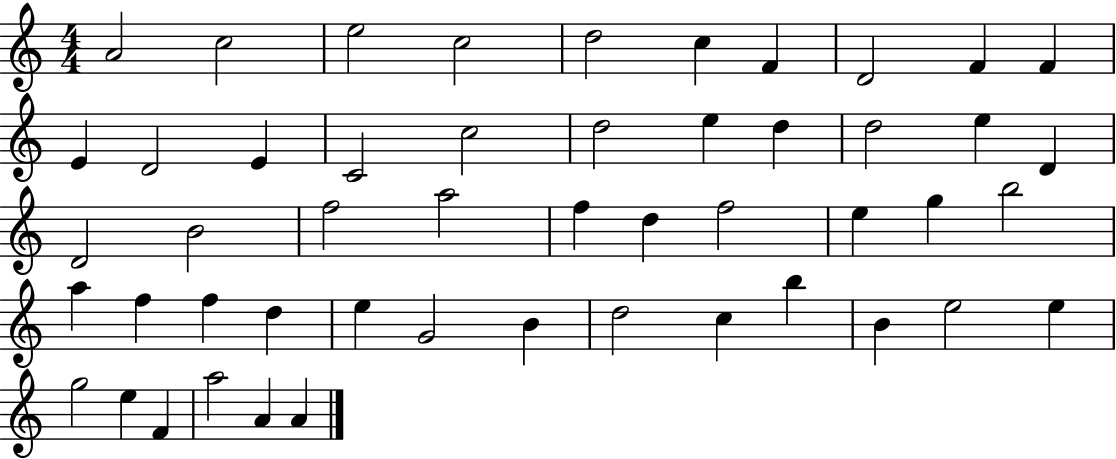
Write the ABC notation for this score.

X:1
T:
M:4/4
L:1/8
K:C
A4 c4 | e4 c4 | d4 c2 F2 | D4 F2 F2 |
E2 D4 E2 | C4 c4 | d4 e2 d2 | d4 e2 D2 |
D4 B4 | f4 a4 | f2 d2 f4 | e2 g2 b4 |
a2 f2 f2 d2 | e2 G4 B2 | d4 c2 b2 | B2 e4 e2 |
g4 e2 F2 | a4 A2 A2 |]